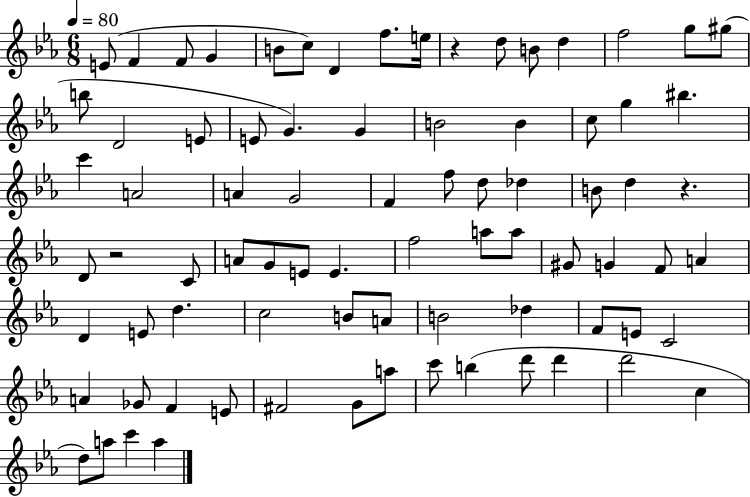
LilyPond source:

{
  \clef treble
  \numericTimeSignature
  \time 6/8
  \key ees \major
  \tempo 4 = 80
  e'8( f'4 f'8 g'4 | b'8 c''8) d'4 f''8. e''16 | r4 d''8 b'8 d''4 | f''2 g''8 gis''8( | \break b''8 d'2 e'8 | e'8 g'4.) g'4 | b'2 b'4 | c''8 g''4 bis''4. | \break c'''4 a'2 | a'4 g'2 | f'4 f''8 d''8 des''4 | b'8 d''4 r4. | \break d'8 r2 c'8 | a'8 g'8 e'8 e'4. | f''2 a''8 a''8 | gis'8 g'4 f'8 a'4 | \break d'4 e'8 d''4. | c''2 b'8 a'8 | b'2 des''4 | f'8 e'8 c'2 | \break a'4 ges'8 f'4 e'8 | fis'2 g'8 a''8 | c'''8 b''4( d'''8 d'''4 | d'''2 c''4 | \break d''8) a''8 c'''4 a''4 | \bar "|."
}